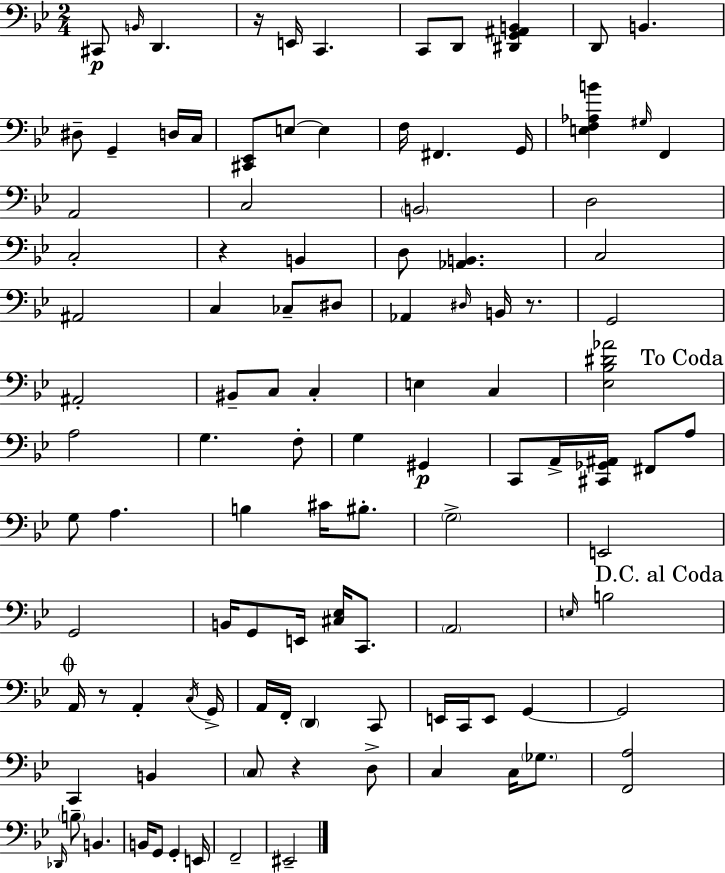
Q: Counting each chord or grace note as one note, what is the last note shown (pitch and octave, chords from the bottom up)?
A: E#2